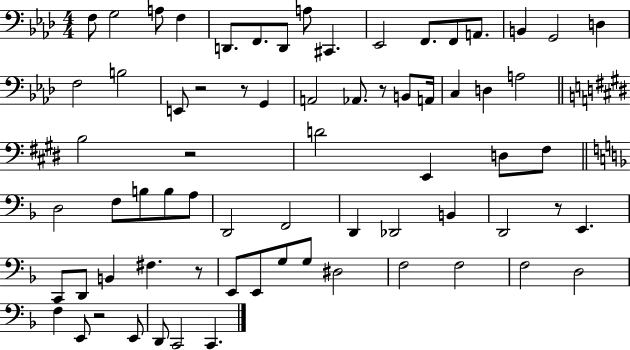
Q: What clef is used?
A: bass